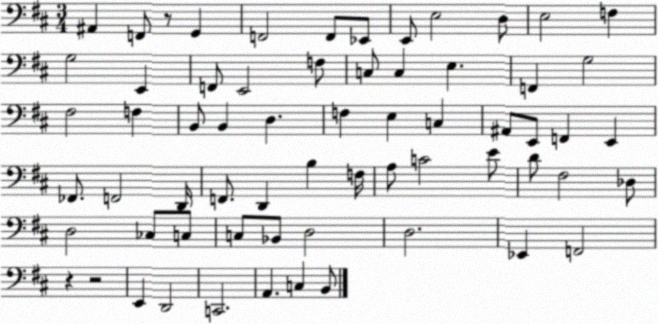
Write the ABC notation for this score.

X:1
T:
M:3/4
L:1/8
K:D clef=bass
^A,,2 =F,, z G,,2 | =F,,4 =F,, _E,, | E,, E,4 D, | E,4 =F,2 |
G,4 E,,2 | =F,, E,,4 =F, | =C, =C,2 E,3 | =F,,2 G,4 |
F,4 =F,2 | B,, B,,2 D,3 | =F,2 E,2 =C,2 | ^A,, E,, =F,,2 E,,2 |
_F,,3/2 =F,,4 D,,/2 | =F,,3/2 D,,2 B,2 =F,/2 | A, =C4 E | D F,4 _D, |
D,4 _C, =C, | =C, _B,, D,4 | D,6 | _E,,2 =F,,4 |
z2 z4 | E,,2 D,,4 | =C,,6 | A,,3 =C,2 B,, |]